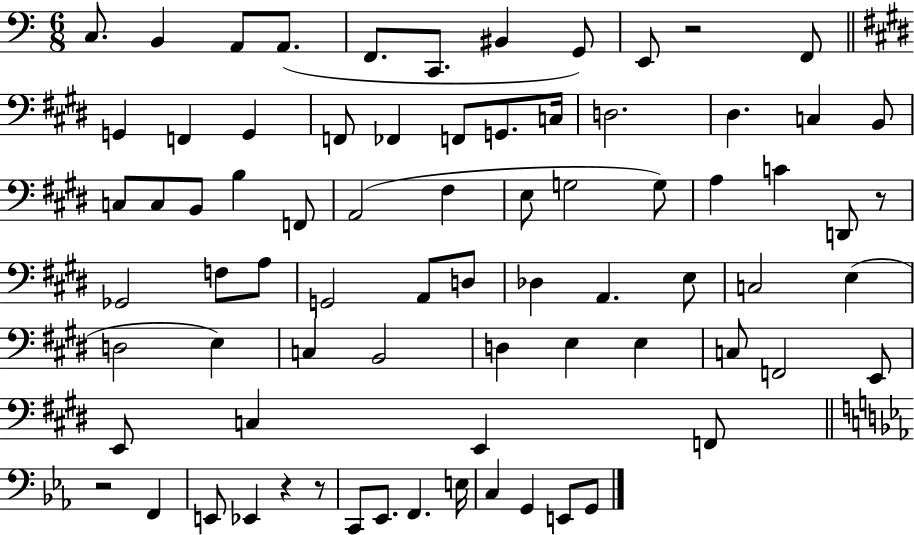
C3/e. B2/q A2/e A2/e. F2/e. C2/e. B#2/q G2/e E2/e R/h F2/e G2/q F2/q G2/q F2/e Fb2/q F2/e G2/e. C3/s D3/h. D#3/q. C3/q B2/e C3/e C3/e B2/e B3/q F2/e A2/h F#3/q E3/e G3/h G3/e A3/q C4/q D2/e R/e Gb2/h F3/e A3/e G2/h A2/e D3/e Db3/q A2/q. E3/e C3/h E3/q D3/h E3/q C3/q B2/h D3/q E3/q E3/q C3/e F2/h E2/e E2/e C3/q E2/q F2/e R/h F2/q E2/e Eb2/q R/q R/e C2/e Eb2/e. F2/q. E3/s C3/q G2/q E2/e G2/e